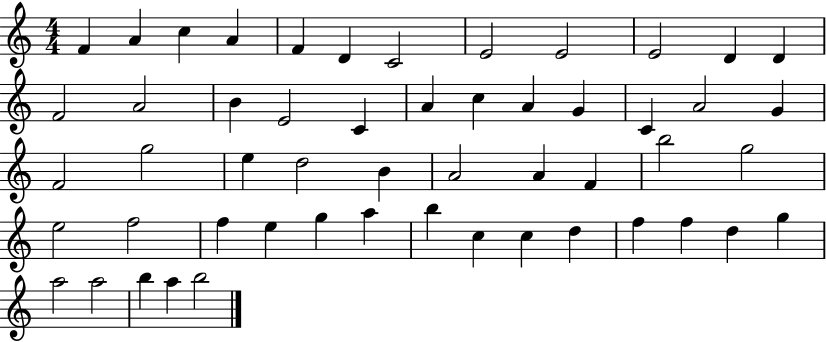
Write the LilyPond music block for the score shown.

{
  \clef treble
  \numericTimeSignature
  \time 4/4
  \key c \major
  f'4 a'4 c''4 a'4 | f'4 d'4 c'2 | e'2 e'2 | e'2 d'4 d'4 | \break f'2 a'2 | b'4 e'2 c'4 | a'4 c''4 a'4 g'4 | c'4 a'2 g'4 | \break f'2 g''2 | e''4 d''2 b'4 | a'2 a'4 f'4 | b''2 g''2 | \break e''2 f''2 | f''4 e''4 g''4 a''4 | b''4 c''4 c''4 d''4 | f''4 f''4 d''4 g''4 | \break a''2 a''2 | b''4 a''4 b''2 | \bar "|."
}